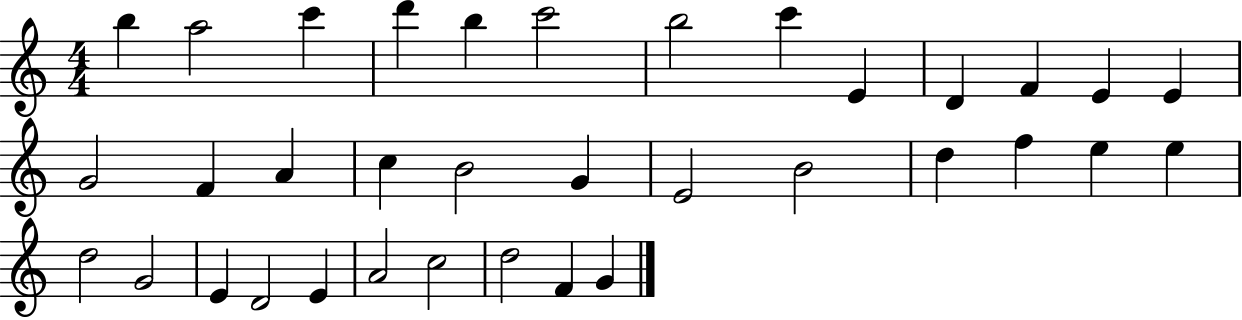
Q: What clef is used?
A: treble